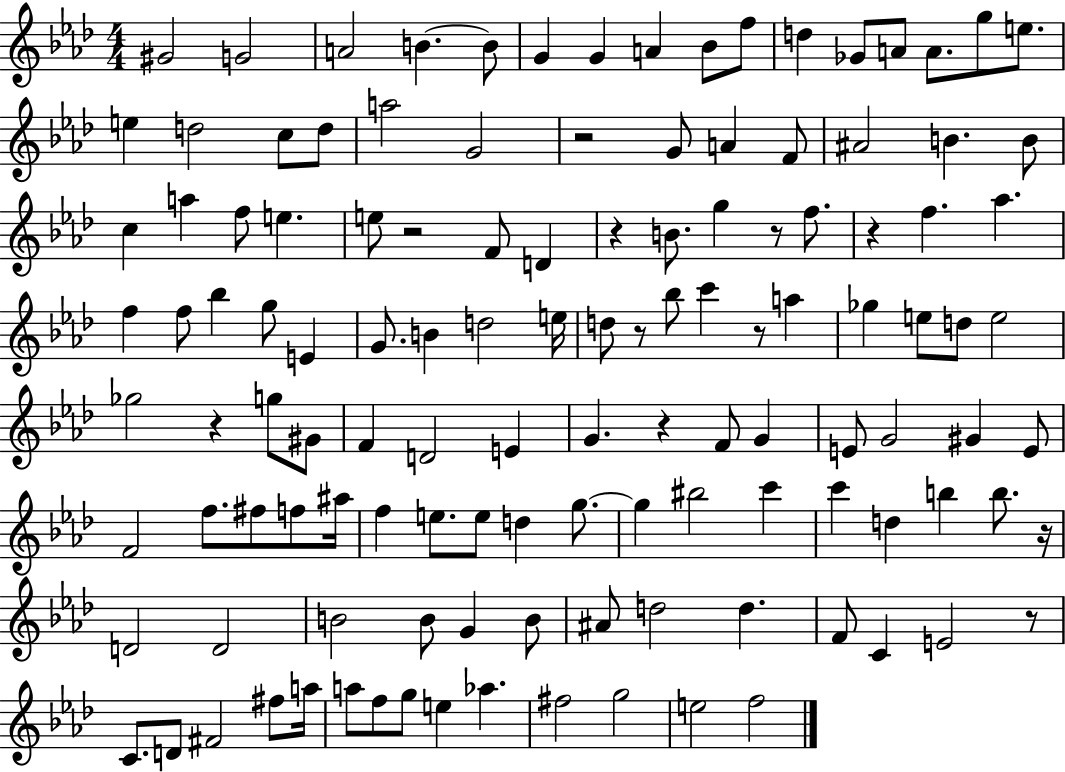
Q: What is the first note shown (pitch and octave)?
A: G#4